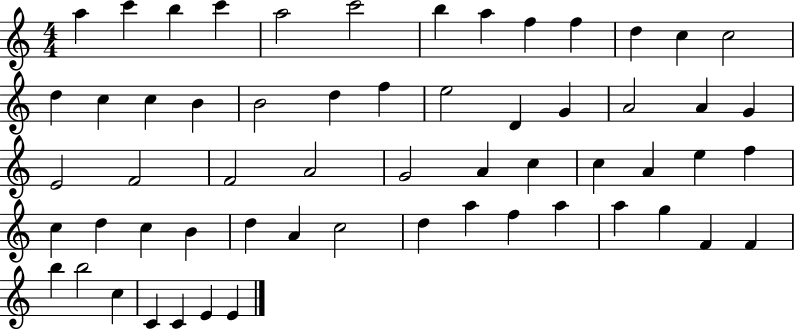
{
  \clef treble
  \numericTimeSignature
  \time 4/4
  \key c \major
  a''4 c'''4 b''4 c'''4 | a''2 c'''2 | b''4 a''4 f''4 f''4 | d''4 c''4 c''2 | \break d''4 c''4 c''4 b'4 | b'2 d''4 f''4 | e''2 d'4 g'4 | a'2 a'4 g'4 | \break e'2 f'2 | f'2 a'2 | g'2 a'4 c''4 | c''4 a'4 e''4 f''4 | \break c''4 d''4 c''4 b'4 | d''4 a'4 c''2 | d''4 a''4 f''4 a''4 | a''4 g''4 f'4 f'4 | \break b''4 b''2 c''4 | c'4 c'4 e'4 e'4 | \bar "|."
}